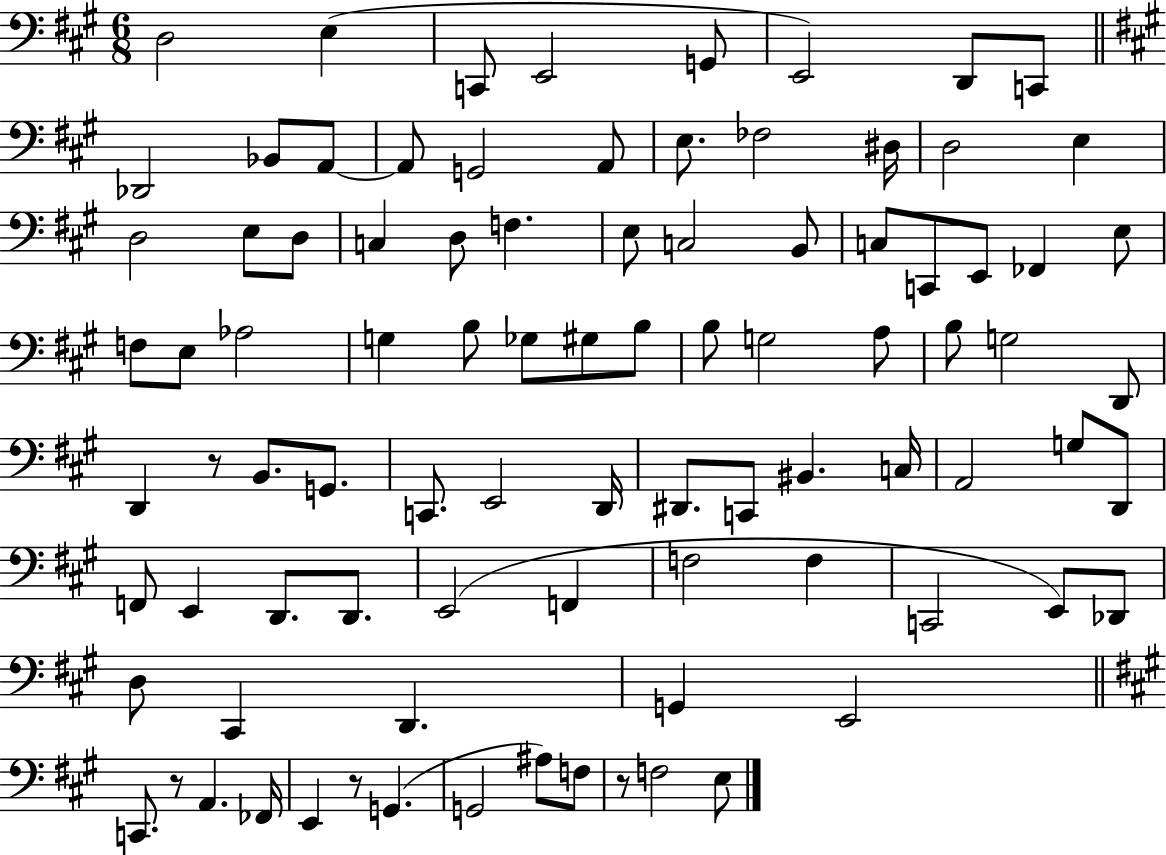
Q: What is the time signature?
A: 6/8